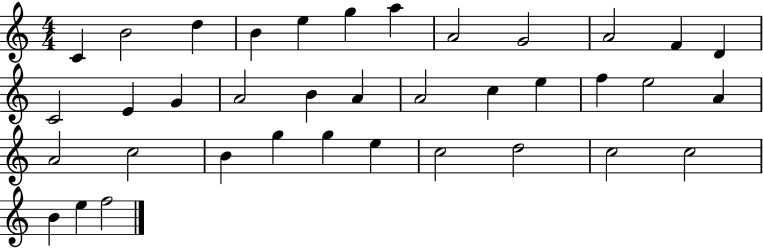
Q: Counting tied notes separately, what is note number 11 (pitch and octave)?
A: F4